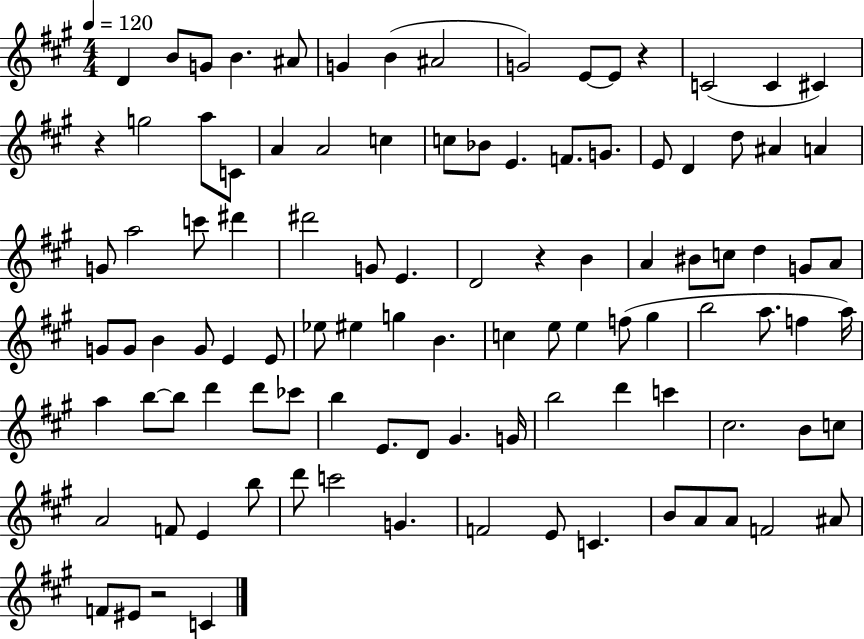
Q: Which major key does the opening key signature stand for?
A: A major